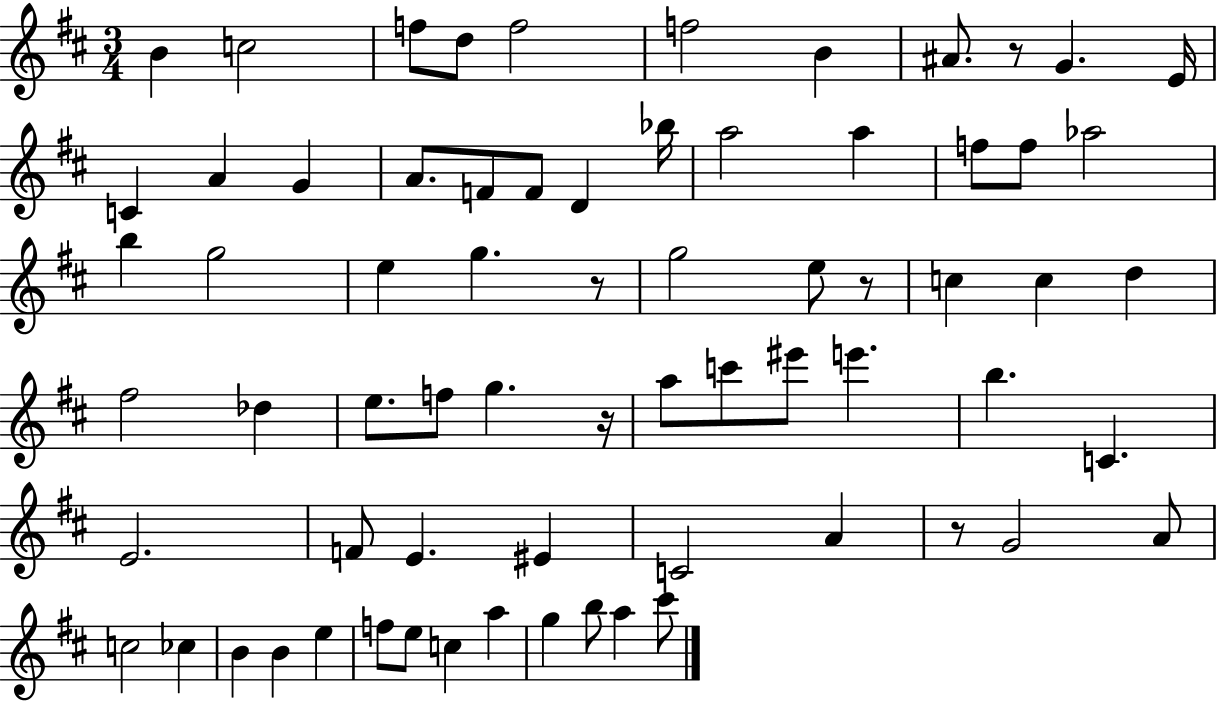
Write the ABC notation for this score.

X:1
T:
M:3/4
L:1/8
K:D
B2 =c4 | =f d =f4 | =f4 B2 | ^A3/2 z G3 E/2 |
=C2 A2 G2 | A3/2 =F =F D2 _b/2 | a4 a2 | =f =f _a4 |
b2 g4 | e2 g3 z | g4 e z | =c2 =c2 d2 |
f4 _d2 | e3/2 =f g3 z/2 | a =c' ^e' =e'3 | b3 =C3 |
E6 | =F E3 ^E2 | =C4 A2 | z G4 A |
=c4 _c2 | B2 B2 e2 | =f e =c2 a2 | g2 b a2 c' |]